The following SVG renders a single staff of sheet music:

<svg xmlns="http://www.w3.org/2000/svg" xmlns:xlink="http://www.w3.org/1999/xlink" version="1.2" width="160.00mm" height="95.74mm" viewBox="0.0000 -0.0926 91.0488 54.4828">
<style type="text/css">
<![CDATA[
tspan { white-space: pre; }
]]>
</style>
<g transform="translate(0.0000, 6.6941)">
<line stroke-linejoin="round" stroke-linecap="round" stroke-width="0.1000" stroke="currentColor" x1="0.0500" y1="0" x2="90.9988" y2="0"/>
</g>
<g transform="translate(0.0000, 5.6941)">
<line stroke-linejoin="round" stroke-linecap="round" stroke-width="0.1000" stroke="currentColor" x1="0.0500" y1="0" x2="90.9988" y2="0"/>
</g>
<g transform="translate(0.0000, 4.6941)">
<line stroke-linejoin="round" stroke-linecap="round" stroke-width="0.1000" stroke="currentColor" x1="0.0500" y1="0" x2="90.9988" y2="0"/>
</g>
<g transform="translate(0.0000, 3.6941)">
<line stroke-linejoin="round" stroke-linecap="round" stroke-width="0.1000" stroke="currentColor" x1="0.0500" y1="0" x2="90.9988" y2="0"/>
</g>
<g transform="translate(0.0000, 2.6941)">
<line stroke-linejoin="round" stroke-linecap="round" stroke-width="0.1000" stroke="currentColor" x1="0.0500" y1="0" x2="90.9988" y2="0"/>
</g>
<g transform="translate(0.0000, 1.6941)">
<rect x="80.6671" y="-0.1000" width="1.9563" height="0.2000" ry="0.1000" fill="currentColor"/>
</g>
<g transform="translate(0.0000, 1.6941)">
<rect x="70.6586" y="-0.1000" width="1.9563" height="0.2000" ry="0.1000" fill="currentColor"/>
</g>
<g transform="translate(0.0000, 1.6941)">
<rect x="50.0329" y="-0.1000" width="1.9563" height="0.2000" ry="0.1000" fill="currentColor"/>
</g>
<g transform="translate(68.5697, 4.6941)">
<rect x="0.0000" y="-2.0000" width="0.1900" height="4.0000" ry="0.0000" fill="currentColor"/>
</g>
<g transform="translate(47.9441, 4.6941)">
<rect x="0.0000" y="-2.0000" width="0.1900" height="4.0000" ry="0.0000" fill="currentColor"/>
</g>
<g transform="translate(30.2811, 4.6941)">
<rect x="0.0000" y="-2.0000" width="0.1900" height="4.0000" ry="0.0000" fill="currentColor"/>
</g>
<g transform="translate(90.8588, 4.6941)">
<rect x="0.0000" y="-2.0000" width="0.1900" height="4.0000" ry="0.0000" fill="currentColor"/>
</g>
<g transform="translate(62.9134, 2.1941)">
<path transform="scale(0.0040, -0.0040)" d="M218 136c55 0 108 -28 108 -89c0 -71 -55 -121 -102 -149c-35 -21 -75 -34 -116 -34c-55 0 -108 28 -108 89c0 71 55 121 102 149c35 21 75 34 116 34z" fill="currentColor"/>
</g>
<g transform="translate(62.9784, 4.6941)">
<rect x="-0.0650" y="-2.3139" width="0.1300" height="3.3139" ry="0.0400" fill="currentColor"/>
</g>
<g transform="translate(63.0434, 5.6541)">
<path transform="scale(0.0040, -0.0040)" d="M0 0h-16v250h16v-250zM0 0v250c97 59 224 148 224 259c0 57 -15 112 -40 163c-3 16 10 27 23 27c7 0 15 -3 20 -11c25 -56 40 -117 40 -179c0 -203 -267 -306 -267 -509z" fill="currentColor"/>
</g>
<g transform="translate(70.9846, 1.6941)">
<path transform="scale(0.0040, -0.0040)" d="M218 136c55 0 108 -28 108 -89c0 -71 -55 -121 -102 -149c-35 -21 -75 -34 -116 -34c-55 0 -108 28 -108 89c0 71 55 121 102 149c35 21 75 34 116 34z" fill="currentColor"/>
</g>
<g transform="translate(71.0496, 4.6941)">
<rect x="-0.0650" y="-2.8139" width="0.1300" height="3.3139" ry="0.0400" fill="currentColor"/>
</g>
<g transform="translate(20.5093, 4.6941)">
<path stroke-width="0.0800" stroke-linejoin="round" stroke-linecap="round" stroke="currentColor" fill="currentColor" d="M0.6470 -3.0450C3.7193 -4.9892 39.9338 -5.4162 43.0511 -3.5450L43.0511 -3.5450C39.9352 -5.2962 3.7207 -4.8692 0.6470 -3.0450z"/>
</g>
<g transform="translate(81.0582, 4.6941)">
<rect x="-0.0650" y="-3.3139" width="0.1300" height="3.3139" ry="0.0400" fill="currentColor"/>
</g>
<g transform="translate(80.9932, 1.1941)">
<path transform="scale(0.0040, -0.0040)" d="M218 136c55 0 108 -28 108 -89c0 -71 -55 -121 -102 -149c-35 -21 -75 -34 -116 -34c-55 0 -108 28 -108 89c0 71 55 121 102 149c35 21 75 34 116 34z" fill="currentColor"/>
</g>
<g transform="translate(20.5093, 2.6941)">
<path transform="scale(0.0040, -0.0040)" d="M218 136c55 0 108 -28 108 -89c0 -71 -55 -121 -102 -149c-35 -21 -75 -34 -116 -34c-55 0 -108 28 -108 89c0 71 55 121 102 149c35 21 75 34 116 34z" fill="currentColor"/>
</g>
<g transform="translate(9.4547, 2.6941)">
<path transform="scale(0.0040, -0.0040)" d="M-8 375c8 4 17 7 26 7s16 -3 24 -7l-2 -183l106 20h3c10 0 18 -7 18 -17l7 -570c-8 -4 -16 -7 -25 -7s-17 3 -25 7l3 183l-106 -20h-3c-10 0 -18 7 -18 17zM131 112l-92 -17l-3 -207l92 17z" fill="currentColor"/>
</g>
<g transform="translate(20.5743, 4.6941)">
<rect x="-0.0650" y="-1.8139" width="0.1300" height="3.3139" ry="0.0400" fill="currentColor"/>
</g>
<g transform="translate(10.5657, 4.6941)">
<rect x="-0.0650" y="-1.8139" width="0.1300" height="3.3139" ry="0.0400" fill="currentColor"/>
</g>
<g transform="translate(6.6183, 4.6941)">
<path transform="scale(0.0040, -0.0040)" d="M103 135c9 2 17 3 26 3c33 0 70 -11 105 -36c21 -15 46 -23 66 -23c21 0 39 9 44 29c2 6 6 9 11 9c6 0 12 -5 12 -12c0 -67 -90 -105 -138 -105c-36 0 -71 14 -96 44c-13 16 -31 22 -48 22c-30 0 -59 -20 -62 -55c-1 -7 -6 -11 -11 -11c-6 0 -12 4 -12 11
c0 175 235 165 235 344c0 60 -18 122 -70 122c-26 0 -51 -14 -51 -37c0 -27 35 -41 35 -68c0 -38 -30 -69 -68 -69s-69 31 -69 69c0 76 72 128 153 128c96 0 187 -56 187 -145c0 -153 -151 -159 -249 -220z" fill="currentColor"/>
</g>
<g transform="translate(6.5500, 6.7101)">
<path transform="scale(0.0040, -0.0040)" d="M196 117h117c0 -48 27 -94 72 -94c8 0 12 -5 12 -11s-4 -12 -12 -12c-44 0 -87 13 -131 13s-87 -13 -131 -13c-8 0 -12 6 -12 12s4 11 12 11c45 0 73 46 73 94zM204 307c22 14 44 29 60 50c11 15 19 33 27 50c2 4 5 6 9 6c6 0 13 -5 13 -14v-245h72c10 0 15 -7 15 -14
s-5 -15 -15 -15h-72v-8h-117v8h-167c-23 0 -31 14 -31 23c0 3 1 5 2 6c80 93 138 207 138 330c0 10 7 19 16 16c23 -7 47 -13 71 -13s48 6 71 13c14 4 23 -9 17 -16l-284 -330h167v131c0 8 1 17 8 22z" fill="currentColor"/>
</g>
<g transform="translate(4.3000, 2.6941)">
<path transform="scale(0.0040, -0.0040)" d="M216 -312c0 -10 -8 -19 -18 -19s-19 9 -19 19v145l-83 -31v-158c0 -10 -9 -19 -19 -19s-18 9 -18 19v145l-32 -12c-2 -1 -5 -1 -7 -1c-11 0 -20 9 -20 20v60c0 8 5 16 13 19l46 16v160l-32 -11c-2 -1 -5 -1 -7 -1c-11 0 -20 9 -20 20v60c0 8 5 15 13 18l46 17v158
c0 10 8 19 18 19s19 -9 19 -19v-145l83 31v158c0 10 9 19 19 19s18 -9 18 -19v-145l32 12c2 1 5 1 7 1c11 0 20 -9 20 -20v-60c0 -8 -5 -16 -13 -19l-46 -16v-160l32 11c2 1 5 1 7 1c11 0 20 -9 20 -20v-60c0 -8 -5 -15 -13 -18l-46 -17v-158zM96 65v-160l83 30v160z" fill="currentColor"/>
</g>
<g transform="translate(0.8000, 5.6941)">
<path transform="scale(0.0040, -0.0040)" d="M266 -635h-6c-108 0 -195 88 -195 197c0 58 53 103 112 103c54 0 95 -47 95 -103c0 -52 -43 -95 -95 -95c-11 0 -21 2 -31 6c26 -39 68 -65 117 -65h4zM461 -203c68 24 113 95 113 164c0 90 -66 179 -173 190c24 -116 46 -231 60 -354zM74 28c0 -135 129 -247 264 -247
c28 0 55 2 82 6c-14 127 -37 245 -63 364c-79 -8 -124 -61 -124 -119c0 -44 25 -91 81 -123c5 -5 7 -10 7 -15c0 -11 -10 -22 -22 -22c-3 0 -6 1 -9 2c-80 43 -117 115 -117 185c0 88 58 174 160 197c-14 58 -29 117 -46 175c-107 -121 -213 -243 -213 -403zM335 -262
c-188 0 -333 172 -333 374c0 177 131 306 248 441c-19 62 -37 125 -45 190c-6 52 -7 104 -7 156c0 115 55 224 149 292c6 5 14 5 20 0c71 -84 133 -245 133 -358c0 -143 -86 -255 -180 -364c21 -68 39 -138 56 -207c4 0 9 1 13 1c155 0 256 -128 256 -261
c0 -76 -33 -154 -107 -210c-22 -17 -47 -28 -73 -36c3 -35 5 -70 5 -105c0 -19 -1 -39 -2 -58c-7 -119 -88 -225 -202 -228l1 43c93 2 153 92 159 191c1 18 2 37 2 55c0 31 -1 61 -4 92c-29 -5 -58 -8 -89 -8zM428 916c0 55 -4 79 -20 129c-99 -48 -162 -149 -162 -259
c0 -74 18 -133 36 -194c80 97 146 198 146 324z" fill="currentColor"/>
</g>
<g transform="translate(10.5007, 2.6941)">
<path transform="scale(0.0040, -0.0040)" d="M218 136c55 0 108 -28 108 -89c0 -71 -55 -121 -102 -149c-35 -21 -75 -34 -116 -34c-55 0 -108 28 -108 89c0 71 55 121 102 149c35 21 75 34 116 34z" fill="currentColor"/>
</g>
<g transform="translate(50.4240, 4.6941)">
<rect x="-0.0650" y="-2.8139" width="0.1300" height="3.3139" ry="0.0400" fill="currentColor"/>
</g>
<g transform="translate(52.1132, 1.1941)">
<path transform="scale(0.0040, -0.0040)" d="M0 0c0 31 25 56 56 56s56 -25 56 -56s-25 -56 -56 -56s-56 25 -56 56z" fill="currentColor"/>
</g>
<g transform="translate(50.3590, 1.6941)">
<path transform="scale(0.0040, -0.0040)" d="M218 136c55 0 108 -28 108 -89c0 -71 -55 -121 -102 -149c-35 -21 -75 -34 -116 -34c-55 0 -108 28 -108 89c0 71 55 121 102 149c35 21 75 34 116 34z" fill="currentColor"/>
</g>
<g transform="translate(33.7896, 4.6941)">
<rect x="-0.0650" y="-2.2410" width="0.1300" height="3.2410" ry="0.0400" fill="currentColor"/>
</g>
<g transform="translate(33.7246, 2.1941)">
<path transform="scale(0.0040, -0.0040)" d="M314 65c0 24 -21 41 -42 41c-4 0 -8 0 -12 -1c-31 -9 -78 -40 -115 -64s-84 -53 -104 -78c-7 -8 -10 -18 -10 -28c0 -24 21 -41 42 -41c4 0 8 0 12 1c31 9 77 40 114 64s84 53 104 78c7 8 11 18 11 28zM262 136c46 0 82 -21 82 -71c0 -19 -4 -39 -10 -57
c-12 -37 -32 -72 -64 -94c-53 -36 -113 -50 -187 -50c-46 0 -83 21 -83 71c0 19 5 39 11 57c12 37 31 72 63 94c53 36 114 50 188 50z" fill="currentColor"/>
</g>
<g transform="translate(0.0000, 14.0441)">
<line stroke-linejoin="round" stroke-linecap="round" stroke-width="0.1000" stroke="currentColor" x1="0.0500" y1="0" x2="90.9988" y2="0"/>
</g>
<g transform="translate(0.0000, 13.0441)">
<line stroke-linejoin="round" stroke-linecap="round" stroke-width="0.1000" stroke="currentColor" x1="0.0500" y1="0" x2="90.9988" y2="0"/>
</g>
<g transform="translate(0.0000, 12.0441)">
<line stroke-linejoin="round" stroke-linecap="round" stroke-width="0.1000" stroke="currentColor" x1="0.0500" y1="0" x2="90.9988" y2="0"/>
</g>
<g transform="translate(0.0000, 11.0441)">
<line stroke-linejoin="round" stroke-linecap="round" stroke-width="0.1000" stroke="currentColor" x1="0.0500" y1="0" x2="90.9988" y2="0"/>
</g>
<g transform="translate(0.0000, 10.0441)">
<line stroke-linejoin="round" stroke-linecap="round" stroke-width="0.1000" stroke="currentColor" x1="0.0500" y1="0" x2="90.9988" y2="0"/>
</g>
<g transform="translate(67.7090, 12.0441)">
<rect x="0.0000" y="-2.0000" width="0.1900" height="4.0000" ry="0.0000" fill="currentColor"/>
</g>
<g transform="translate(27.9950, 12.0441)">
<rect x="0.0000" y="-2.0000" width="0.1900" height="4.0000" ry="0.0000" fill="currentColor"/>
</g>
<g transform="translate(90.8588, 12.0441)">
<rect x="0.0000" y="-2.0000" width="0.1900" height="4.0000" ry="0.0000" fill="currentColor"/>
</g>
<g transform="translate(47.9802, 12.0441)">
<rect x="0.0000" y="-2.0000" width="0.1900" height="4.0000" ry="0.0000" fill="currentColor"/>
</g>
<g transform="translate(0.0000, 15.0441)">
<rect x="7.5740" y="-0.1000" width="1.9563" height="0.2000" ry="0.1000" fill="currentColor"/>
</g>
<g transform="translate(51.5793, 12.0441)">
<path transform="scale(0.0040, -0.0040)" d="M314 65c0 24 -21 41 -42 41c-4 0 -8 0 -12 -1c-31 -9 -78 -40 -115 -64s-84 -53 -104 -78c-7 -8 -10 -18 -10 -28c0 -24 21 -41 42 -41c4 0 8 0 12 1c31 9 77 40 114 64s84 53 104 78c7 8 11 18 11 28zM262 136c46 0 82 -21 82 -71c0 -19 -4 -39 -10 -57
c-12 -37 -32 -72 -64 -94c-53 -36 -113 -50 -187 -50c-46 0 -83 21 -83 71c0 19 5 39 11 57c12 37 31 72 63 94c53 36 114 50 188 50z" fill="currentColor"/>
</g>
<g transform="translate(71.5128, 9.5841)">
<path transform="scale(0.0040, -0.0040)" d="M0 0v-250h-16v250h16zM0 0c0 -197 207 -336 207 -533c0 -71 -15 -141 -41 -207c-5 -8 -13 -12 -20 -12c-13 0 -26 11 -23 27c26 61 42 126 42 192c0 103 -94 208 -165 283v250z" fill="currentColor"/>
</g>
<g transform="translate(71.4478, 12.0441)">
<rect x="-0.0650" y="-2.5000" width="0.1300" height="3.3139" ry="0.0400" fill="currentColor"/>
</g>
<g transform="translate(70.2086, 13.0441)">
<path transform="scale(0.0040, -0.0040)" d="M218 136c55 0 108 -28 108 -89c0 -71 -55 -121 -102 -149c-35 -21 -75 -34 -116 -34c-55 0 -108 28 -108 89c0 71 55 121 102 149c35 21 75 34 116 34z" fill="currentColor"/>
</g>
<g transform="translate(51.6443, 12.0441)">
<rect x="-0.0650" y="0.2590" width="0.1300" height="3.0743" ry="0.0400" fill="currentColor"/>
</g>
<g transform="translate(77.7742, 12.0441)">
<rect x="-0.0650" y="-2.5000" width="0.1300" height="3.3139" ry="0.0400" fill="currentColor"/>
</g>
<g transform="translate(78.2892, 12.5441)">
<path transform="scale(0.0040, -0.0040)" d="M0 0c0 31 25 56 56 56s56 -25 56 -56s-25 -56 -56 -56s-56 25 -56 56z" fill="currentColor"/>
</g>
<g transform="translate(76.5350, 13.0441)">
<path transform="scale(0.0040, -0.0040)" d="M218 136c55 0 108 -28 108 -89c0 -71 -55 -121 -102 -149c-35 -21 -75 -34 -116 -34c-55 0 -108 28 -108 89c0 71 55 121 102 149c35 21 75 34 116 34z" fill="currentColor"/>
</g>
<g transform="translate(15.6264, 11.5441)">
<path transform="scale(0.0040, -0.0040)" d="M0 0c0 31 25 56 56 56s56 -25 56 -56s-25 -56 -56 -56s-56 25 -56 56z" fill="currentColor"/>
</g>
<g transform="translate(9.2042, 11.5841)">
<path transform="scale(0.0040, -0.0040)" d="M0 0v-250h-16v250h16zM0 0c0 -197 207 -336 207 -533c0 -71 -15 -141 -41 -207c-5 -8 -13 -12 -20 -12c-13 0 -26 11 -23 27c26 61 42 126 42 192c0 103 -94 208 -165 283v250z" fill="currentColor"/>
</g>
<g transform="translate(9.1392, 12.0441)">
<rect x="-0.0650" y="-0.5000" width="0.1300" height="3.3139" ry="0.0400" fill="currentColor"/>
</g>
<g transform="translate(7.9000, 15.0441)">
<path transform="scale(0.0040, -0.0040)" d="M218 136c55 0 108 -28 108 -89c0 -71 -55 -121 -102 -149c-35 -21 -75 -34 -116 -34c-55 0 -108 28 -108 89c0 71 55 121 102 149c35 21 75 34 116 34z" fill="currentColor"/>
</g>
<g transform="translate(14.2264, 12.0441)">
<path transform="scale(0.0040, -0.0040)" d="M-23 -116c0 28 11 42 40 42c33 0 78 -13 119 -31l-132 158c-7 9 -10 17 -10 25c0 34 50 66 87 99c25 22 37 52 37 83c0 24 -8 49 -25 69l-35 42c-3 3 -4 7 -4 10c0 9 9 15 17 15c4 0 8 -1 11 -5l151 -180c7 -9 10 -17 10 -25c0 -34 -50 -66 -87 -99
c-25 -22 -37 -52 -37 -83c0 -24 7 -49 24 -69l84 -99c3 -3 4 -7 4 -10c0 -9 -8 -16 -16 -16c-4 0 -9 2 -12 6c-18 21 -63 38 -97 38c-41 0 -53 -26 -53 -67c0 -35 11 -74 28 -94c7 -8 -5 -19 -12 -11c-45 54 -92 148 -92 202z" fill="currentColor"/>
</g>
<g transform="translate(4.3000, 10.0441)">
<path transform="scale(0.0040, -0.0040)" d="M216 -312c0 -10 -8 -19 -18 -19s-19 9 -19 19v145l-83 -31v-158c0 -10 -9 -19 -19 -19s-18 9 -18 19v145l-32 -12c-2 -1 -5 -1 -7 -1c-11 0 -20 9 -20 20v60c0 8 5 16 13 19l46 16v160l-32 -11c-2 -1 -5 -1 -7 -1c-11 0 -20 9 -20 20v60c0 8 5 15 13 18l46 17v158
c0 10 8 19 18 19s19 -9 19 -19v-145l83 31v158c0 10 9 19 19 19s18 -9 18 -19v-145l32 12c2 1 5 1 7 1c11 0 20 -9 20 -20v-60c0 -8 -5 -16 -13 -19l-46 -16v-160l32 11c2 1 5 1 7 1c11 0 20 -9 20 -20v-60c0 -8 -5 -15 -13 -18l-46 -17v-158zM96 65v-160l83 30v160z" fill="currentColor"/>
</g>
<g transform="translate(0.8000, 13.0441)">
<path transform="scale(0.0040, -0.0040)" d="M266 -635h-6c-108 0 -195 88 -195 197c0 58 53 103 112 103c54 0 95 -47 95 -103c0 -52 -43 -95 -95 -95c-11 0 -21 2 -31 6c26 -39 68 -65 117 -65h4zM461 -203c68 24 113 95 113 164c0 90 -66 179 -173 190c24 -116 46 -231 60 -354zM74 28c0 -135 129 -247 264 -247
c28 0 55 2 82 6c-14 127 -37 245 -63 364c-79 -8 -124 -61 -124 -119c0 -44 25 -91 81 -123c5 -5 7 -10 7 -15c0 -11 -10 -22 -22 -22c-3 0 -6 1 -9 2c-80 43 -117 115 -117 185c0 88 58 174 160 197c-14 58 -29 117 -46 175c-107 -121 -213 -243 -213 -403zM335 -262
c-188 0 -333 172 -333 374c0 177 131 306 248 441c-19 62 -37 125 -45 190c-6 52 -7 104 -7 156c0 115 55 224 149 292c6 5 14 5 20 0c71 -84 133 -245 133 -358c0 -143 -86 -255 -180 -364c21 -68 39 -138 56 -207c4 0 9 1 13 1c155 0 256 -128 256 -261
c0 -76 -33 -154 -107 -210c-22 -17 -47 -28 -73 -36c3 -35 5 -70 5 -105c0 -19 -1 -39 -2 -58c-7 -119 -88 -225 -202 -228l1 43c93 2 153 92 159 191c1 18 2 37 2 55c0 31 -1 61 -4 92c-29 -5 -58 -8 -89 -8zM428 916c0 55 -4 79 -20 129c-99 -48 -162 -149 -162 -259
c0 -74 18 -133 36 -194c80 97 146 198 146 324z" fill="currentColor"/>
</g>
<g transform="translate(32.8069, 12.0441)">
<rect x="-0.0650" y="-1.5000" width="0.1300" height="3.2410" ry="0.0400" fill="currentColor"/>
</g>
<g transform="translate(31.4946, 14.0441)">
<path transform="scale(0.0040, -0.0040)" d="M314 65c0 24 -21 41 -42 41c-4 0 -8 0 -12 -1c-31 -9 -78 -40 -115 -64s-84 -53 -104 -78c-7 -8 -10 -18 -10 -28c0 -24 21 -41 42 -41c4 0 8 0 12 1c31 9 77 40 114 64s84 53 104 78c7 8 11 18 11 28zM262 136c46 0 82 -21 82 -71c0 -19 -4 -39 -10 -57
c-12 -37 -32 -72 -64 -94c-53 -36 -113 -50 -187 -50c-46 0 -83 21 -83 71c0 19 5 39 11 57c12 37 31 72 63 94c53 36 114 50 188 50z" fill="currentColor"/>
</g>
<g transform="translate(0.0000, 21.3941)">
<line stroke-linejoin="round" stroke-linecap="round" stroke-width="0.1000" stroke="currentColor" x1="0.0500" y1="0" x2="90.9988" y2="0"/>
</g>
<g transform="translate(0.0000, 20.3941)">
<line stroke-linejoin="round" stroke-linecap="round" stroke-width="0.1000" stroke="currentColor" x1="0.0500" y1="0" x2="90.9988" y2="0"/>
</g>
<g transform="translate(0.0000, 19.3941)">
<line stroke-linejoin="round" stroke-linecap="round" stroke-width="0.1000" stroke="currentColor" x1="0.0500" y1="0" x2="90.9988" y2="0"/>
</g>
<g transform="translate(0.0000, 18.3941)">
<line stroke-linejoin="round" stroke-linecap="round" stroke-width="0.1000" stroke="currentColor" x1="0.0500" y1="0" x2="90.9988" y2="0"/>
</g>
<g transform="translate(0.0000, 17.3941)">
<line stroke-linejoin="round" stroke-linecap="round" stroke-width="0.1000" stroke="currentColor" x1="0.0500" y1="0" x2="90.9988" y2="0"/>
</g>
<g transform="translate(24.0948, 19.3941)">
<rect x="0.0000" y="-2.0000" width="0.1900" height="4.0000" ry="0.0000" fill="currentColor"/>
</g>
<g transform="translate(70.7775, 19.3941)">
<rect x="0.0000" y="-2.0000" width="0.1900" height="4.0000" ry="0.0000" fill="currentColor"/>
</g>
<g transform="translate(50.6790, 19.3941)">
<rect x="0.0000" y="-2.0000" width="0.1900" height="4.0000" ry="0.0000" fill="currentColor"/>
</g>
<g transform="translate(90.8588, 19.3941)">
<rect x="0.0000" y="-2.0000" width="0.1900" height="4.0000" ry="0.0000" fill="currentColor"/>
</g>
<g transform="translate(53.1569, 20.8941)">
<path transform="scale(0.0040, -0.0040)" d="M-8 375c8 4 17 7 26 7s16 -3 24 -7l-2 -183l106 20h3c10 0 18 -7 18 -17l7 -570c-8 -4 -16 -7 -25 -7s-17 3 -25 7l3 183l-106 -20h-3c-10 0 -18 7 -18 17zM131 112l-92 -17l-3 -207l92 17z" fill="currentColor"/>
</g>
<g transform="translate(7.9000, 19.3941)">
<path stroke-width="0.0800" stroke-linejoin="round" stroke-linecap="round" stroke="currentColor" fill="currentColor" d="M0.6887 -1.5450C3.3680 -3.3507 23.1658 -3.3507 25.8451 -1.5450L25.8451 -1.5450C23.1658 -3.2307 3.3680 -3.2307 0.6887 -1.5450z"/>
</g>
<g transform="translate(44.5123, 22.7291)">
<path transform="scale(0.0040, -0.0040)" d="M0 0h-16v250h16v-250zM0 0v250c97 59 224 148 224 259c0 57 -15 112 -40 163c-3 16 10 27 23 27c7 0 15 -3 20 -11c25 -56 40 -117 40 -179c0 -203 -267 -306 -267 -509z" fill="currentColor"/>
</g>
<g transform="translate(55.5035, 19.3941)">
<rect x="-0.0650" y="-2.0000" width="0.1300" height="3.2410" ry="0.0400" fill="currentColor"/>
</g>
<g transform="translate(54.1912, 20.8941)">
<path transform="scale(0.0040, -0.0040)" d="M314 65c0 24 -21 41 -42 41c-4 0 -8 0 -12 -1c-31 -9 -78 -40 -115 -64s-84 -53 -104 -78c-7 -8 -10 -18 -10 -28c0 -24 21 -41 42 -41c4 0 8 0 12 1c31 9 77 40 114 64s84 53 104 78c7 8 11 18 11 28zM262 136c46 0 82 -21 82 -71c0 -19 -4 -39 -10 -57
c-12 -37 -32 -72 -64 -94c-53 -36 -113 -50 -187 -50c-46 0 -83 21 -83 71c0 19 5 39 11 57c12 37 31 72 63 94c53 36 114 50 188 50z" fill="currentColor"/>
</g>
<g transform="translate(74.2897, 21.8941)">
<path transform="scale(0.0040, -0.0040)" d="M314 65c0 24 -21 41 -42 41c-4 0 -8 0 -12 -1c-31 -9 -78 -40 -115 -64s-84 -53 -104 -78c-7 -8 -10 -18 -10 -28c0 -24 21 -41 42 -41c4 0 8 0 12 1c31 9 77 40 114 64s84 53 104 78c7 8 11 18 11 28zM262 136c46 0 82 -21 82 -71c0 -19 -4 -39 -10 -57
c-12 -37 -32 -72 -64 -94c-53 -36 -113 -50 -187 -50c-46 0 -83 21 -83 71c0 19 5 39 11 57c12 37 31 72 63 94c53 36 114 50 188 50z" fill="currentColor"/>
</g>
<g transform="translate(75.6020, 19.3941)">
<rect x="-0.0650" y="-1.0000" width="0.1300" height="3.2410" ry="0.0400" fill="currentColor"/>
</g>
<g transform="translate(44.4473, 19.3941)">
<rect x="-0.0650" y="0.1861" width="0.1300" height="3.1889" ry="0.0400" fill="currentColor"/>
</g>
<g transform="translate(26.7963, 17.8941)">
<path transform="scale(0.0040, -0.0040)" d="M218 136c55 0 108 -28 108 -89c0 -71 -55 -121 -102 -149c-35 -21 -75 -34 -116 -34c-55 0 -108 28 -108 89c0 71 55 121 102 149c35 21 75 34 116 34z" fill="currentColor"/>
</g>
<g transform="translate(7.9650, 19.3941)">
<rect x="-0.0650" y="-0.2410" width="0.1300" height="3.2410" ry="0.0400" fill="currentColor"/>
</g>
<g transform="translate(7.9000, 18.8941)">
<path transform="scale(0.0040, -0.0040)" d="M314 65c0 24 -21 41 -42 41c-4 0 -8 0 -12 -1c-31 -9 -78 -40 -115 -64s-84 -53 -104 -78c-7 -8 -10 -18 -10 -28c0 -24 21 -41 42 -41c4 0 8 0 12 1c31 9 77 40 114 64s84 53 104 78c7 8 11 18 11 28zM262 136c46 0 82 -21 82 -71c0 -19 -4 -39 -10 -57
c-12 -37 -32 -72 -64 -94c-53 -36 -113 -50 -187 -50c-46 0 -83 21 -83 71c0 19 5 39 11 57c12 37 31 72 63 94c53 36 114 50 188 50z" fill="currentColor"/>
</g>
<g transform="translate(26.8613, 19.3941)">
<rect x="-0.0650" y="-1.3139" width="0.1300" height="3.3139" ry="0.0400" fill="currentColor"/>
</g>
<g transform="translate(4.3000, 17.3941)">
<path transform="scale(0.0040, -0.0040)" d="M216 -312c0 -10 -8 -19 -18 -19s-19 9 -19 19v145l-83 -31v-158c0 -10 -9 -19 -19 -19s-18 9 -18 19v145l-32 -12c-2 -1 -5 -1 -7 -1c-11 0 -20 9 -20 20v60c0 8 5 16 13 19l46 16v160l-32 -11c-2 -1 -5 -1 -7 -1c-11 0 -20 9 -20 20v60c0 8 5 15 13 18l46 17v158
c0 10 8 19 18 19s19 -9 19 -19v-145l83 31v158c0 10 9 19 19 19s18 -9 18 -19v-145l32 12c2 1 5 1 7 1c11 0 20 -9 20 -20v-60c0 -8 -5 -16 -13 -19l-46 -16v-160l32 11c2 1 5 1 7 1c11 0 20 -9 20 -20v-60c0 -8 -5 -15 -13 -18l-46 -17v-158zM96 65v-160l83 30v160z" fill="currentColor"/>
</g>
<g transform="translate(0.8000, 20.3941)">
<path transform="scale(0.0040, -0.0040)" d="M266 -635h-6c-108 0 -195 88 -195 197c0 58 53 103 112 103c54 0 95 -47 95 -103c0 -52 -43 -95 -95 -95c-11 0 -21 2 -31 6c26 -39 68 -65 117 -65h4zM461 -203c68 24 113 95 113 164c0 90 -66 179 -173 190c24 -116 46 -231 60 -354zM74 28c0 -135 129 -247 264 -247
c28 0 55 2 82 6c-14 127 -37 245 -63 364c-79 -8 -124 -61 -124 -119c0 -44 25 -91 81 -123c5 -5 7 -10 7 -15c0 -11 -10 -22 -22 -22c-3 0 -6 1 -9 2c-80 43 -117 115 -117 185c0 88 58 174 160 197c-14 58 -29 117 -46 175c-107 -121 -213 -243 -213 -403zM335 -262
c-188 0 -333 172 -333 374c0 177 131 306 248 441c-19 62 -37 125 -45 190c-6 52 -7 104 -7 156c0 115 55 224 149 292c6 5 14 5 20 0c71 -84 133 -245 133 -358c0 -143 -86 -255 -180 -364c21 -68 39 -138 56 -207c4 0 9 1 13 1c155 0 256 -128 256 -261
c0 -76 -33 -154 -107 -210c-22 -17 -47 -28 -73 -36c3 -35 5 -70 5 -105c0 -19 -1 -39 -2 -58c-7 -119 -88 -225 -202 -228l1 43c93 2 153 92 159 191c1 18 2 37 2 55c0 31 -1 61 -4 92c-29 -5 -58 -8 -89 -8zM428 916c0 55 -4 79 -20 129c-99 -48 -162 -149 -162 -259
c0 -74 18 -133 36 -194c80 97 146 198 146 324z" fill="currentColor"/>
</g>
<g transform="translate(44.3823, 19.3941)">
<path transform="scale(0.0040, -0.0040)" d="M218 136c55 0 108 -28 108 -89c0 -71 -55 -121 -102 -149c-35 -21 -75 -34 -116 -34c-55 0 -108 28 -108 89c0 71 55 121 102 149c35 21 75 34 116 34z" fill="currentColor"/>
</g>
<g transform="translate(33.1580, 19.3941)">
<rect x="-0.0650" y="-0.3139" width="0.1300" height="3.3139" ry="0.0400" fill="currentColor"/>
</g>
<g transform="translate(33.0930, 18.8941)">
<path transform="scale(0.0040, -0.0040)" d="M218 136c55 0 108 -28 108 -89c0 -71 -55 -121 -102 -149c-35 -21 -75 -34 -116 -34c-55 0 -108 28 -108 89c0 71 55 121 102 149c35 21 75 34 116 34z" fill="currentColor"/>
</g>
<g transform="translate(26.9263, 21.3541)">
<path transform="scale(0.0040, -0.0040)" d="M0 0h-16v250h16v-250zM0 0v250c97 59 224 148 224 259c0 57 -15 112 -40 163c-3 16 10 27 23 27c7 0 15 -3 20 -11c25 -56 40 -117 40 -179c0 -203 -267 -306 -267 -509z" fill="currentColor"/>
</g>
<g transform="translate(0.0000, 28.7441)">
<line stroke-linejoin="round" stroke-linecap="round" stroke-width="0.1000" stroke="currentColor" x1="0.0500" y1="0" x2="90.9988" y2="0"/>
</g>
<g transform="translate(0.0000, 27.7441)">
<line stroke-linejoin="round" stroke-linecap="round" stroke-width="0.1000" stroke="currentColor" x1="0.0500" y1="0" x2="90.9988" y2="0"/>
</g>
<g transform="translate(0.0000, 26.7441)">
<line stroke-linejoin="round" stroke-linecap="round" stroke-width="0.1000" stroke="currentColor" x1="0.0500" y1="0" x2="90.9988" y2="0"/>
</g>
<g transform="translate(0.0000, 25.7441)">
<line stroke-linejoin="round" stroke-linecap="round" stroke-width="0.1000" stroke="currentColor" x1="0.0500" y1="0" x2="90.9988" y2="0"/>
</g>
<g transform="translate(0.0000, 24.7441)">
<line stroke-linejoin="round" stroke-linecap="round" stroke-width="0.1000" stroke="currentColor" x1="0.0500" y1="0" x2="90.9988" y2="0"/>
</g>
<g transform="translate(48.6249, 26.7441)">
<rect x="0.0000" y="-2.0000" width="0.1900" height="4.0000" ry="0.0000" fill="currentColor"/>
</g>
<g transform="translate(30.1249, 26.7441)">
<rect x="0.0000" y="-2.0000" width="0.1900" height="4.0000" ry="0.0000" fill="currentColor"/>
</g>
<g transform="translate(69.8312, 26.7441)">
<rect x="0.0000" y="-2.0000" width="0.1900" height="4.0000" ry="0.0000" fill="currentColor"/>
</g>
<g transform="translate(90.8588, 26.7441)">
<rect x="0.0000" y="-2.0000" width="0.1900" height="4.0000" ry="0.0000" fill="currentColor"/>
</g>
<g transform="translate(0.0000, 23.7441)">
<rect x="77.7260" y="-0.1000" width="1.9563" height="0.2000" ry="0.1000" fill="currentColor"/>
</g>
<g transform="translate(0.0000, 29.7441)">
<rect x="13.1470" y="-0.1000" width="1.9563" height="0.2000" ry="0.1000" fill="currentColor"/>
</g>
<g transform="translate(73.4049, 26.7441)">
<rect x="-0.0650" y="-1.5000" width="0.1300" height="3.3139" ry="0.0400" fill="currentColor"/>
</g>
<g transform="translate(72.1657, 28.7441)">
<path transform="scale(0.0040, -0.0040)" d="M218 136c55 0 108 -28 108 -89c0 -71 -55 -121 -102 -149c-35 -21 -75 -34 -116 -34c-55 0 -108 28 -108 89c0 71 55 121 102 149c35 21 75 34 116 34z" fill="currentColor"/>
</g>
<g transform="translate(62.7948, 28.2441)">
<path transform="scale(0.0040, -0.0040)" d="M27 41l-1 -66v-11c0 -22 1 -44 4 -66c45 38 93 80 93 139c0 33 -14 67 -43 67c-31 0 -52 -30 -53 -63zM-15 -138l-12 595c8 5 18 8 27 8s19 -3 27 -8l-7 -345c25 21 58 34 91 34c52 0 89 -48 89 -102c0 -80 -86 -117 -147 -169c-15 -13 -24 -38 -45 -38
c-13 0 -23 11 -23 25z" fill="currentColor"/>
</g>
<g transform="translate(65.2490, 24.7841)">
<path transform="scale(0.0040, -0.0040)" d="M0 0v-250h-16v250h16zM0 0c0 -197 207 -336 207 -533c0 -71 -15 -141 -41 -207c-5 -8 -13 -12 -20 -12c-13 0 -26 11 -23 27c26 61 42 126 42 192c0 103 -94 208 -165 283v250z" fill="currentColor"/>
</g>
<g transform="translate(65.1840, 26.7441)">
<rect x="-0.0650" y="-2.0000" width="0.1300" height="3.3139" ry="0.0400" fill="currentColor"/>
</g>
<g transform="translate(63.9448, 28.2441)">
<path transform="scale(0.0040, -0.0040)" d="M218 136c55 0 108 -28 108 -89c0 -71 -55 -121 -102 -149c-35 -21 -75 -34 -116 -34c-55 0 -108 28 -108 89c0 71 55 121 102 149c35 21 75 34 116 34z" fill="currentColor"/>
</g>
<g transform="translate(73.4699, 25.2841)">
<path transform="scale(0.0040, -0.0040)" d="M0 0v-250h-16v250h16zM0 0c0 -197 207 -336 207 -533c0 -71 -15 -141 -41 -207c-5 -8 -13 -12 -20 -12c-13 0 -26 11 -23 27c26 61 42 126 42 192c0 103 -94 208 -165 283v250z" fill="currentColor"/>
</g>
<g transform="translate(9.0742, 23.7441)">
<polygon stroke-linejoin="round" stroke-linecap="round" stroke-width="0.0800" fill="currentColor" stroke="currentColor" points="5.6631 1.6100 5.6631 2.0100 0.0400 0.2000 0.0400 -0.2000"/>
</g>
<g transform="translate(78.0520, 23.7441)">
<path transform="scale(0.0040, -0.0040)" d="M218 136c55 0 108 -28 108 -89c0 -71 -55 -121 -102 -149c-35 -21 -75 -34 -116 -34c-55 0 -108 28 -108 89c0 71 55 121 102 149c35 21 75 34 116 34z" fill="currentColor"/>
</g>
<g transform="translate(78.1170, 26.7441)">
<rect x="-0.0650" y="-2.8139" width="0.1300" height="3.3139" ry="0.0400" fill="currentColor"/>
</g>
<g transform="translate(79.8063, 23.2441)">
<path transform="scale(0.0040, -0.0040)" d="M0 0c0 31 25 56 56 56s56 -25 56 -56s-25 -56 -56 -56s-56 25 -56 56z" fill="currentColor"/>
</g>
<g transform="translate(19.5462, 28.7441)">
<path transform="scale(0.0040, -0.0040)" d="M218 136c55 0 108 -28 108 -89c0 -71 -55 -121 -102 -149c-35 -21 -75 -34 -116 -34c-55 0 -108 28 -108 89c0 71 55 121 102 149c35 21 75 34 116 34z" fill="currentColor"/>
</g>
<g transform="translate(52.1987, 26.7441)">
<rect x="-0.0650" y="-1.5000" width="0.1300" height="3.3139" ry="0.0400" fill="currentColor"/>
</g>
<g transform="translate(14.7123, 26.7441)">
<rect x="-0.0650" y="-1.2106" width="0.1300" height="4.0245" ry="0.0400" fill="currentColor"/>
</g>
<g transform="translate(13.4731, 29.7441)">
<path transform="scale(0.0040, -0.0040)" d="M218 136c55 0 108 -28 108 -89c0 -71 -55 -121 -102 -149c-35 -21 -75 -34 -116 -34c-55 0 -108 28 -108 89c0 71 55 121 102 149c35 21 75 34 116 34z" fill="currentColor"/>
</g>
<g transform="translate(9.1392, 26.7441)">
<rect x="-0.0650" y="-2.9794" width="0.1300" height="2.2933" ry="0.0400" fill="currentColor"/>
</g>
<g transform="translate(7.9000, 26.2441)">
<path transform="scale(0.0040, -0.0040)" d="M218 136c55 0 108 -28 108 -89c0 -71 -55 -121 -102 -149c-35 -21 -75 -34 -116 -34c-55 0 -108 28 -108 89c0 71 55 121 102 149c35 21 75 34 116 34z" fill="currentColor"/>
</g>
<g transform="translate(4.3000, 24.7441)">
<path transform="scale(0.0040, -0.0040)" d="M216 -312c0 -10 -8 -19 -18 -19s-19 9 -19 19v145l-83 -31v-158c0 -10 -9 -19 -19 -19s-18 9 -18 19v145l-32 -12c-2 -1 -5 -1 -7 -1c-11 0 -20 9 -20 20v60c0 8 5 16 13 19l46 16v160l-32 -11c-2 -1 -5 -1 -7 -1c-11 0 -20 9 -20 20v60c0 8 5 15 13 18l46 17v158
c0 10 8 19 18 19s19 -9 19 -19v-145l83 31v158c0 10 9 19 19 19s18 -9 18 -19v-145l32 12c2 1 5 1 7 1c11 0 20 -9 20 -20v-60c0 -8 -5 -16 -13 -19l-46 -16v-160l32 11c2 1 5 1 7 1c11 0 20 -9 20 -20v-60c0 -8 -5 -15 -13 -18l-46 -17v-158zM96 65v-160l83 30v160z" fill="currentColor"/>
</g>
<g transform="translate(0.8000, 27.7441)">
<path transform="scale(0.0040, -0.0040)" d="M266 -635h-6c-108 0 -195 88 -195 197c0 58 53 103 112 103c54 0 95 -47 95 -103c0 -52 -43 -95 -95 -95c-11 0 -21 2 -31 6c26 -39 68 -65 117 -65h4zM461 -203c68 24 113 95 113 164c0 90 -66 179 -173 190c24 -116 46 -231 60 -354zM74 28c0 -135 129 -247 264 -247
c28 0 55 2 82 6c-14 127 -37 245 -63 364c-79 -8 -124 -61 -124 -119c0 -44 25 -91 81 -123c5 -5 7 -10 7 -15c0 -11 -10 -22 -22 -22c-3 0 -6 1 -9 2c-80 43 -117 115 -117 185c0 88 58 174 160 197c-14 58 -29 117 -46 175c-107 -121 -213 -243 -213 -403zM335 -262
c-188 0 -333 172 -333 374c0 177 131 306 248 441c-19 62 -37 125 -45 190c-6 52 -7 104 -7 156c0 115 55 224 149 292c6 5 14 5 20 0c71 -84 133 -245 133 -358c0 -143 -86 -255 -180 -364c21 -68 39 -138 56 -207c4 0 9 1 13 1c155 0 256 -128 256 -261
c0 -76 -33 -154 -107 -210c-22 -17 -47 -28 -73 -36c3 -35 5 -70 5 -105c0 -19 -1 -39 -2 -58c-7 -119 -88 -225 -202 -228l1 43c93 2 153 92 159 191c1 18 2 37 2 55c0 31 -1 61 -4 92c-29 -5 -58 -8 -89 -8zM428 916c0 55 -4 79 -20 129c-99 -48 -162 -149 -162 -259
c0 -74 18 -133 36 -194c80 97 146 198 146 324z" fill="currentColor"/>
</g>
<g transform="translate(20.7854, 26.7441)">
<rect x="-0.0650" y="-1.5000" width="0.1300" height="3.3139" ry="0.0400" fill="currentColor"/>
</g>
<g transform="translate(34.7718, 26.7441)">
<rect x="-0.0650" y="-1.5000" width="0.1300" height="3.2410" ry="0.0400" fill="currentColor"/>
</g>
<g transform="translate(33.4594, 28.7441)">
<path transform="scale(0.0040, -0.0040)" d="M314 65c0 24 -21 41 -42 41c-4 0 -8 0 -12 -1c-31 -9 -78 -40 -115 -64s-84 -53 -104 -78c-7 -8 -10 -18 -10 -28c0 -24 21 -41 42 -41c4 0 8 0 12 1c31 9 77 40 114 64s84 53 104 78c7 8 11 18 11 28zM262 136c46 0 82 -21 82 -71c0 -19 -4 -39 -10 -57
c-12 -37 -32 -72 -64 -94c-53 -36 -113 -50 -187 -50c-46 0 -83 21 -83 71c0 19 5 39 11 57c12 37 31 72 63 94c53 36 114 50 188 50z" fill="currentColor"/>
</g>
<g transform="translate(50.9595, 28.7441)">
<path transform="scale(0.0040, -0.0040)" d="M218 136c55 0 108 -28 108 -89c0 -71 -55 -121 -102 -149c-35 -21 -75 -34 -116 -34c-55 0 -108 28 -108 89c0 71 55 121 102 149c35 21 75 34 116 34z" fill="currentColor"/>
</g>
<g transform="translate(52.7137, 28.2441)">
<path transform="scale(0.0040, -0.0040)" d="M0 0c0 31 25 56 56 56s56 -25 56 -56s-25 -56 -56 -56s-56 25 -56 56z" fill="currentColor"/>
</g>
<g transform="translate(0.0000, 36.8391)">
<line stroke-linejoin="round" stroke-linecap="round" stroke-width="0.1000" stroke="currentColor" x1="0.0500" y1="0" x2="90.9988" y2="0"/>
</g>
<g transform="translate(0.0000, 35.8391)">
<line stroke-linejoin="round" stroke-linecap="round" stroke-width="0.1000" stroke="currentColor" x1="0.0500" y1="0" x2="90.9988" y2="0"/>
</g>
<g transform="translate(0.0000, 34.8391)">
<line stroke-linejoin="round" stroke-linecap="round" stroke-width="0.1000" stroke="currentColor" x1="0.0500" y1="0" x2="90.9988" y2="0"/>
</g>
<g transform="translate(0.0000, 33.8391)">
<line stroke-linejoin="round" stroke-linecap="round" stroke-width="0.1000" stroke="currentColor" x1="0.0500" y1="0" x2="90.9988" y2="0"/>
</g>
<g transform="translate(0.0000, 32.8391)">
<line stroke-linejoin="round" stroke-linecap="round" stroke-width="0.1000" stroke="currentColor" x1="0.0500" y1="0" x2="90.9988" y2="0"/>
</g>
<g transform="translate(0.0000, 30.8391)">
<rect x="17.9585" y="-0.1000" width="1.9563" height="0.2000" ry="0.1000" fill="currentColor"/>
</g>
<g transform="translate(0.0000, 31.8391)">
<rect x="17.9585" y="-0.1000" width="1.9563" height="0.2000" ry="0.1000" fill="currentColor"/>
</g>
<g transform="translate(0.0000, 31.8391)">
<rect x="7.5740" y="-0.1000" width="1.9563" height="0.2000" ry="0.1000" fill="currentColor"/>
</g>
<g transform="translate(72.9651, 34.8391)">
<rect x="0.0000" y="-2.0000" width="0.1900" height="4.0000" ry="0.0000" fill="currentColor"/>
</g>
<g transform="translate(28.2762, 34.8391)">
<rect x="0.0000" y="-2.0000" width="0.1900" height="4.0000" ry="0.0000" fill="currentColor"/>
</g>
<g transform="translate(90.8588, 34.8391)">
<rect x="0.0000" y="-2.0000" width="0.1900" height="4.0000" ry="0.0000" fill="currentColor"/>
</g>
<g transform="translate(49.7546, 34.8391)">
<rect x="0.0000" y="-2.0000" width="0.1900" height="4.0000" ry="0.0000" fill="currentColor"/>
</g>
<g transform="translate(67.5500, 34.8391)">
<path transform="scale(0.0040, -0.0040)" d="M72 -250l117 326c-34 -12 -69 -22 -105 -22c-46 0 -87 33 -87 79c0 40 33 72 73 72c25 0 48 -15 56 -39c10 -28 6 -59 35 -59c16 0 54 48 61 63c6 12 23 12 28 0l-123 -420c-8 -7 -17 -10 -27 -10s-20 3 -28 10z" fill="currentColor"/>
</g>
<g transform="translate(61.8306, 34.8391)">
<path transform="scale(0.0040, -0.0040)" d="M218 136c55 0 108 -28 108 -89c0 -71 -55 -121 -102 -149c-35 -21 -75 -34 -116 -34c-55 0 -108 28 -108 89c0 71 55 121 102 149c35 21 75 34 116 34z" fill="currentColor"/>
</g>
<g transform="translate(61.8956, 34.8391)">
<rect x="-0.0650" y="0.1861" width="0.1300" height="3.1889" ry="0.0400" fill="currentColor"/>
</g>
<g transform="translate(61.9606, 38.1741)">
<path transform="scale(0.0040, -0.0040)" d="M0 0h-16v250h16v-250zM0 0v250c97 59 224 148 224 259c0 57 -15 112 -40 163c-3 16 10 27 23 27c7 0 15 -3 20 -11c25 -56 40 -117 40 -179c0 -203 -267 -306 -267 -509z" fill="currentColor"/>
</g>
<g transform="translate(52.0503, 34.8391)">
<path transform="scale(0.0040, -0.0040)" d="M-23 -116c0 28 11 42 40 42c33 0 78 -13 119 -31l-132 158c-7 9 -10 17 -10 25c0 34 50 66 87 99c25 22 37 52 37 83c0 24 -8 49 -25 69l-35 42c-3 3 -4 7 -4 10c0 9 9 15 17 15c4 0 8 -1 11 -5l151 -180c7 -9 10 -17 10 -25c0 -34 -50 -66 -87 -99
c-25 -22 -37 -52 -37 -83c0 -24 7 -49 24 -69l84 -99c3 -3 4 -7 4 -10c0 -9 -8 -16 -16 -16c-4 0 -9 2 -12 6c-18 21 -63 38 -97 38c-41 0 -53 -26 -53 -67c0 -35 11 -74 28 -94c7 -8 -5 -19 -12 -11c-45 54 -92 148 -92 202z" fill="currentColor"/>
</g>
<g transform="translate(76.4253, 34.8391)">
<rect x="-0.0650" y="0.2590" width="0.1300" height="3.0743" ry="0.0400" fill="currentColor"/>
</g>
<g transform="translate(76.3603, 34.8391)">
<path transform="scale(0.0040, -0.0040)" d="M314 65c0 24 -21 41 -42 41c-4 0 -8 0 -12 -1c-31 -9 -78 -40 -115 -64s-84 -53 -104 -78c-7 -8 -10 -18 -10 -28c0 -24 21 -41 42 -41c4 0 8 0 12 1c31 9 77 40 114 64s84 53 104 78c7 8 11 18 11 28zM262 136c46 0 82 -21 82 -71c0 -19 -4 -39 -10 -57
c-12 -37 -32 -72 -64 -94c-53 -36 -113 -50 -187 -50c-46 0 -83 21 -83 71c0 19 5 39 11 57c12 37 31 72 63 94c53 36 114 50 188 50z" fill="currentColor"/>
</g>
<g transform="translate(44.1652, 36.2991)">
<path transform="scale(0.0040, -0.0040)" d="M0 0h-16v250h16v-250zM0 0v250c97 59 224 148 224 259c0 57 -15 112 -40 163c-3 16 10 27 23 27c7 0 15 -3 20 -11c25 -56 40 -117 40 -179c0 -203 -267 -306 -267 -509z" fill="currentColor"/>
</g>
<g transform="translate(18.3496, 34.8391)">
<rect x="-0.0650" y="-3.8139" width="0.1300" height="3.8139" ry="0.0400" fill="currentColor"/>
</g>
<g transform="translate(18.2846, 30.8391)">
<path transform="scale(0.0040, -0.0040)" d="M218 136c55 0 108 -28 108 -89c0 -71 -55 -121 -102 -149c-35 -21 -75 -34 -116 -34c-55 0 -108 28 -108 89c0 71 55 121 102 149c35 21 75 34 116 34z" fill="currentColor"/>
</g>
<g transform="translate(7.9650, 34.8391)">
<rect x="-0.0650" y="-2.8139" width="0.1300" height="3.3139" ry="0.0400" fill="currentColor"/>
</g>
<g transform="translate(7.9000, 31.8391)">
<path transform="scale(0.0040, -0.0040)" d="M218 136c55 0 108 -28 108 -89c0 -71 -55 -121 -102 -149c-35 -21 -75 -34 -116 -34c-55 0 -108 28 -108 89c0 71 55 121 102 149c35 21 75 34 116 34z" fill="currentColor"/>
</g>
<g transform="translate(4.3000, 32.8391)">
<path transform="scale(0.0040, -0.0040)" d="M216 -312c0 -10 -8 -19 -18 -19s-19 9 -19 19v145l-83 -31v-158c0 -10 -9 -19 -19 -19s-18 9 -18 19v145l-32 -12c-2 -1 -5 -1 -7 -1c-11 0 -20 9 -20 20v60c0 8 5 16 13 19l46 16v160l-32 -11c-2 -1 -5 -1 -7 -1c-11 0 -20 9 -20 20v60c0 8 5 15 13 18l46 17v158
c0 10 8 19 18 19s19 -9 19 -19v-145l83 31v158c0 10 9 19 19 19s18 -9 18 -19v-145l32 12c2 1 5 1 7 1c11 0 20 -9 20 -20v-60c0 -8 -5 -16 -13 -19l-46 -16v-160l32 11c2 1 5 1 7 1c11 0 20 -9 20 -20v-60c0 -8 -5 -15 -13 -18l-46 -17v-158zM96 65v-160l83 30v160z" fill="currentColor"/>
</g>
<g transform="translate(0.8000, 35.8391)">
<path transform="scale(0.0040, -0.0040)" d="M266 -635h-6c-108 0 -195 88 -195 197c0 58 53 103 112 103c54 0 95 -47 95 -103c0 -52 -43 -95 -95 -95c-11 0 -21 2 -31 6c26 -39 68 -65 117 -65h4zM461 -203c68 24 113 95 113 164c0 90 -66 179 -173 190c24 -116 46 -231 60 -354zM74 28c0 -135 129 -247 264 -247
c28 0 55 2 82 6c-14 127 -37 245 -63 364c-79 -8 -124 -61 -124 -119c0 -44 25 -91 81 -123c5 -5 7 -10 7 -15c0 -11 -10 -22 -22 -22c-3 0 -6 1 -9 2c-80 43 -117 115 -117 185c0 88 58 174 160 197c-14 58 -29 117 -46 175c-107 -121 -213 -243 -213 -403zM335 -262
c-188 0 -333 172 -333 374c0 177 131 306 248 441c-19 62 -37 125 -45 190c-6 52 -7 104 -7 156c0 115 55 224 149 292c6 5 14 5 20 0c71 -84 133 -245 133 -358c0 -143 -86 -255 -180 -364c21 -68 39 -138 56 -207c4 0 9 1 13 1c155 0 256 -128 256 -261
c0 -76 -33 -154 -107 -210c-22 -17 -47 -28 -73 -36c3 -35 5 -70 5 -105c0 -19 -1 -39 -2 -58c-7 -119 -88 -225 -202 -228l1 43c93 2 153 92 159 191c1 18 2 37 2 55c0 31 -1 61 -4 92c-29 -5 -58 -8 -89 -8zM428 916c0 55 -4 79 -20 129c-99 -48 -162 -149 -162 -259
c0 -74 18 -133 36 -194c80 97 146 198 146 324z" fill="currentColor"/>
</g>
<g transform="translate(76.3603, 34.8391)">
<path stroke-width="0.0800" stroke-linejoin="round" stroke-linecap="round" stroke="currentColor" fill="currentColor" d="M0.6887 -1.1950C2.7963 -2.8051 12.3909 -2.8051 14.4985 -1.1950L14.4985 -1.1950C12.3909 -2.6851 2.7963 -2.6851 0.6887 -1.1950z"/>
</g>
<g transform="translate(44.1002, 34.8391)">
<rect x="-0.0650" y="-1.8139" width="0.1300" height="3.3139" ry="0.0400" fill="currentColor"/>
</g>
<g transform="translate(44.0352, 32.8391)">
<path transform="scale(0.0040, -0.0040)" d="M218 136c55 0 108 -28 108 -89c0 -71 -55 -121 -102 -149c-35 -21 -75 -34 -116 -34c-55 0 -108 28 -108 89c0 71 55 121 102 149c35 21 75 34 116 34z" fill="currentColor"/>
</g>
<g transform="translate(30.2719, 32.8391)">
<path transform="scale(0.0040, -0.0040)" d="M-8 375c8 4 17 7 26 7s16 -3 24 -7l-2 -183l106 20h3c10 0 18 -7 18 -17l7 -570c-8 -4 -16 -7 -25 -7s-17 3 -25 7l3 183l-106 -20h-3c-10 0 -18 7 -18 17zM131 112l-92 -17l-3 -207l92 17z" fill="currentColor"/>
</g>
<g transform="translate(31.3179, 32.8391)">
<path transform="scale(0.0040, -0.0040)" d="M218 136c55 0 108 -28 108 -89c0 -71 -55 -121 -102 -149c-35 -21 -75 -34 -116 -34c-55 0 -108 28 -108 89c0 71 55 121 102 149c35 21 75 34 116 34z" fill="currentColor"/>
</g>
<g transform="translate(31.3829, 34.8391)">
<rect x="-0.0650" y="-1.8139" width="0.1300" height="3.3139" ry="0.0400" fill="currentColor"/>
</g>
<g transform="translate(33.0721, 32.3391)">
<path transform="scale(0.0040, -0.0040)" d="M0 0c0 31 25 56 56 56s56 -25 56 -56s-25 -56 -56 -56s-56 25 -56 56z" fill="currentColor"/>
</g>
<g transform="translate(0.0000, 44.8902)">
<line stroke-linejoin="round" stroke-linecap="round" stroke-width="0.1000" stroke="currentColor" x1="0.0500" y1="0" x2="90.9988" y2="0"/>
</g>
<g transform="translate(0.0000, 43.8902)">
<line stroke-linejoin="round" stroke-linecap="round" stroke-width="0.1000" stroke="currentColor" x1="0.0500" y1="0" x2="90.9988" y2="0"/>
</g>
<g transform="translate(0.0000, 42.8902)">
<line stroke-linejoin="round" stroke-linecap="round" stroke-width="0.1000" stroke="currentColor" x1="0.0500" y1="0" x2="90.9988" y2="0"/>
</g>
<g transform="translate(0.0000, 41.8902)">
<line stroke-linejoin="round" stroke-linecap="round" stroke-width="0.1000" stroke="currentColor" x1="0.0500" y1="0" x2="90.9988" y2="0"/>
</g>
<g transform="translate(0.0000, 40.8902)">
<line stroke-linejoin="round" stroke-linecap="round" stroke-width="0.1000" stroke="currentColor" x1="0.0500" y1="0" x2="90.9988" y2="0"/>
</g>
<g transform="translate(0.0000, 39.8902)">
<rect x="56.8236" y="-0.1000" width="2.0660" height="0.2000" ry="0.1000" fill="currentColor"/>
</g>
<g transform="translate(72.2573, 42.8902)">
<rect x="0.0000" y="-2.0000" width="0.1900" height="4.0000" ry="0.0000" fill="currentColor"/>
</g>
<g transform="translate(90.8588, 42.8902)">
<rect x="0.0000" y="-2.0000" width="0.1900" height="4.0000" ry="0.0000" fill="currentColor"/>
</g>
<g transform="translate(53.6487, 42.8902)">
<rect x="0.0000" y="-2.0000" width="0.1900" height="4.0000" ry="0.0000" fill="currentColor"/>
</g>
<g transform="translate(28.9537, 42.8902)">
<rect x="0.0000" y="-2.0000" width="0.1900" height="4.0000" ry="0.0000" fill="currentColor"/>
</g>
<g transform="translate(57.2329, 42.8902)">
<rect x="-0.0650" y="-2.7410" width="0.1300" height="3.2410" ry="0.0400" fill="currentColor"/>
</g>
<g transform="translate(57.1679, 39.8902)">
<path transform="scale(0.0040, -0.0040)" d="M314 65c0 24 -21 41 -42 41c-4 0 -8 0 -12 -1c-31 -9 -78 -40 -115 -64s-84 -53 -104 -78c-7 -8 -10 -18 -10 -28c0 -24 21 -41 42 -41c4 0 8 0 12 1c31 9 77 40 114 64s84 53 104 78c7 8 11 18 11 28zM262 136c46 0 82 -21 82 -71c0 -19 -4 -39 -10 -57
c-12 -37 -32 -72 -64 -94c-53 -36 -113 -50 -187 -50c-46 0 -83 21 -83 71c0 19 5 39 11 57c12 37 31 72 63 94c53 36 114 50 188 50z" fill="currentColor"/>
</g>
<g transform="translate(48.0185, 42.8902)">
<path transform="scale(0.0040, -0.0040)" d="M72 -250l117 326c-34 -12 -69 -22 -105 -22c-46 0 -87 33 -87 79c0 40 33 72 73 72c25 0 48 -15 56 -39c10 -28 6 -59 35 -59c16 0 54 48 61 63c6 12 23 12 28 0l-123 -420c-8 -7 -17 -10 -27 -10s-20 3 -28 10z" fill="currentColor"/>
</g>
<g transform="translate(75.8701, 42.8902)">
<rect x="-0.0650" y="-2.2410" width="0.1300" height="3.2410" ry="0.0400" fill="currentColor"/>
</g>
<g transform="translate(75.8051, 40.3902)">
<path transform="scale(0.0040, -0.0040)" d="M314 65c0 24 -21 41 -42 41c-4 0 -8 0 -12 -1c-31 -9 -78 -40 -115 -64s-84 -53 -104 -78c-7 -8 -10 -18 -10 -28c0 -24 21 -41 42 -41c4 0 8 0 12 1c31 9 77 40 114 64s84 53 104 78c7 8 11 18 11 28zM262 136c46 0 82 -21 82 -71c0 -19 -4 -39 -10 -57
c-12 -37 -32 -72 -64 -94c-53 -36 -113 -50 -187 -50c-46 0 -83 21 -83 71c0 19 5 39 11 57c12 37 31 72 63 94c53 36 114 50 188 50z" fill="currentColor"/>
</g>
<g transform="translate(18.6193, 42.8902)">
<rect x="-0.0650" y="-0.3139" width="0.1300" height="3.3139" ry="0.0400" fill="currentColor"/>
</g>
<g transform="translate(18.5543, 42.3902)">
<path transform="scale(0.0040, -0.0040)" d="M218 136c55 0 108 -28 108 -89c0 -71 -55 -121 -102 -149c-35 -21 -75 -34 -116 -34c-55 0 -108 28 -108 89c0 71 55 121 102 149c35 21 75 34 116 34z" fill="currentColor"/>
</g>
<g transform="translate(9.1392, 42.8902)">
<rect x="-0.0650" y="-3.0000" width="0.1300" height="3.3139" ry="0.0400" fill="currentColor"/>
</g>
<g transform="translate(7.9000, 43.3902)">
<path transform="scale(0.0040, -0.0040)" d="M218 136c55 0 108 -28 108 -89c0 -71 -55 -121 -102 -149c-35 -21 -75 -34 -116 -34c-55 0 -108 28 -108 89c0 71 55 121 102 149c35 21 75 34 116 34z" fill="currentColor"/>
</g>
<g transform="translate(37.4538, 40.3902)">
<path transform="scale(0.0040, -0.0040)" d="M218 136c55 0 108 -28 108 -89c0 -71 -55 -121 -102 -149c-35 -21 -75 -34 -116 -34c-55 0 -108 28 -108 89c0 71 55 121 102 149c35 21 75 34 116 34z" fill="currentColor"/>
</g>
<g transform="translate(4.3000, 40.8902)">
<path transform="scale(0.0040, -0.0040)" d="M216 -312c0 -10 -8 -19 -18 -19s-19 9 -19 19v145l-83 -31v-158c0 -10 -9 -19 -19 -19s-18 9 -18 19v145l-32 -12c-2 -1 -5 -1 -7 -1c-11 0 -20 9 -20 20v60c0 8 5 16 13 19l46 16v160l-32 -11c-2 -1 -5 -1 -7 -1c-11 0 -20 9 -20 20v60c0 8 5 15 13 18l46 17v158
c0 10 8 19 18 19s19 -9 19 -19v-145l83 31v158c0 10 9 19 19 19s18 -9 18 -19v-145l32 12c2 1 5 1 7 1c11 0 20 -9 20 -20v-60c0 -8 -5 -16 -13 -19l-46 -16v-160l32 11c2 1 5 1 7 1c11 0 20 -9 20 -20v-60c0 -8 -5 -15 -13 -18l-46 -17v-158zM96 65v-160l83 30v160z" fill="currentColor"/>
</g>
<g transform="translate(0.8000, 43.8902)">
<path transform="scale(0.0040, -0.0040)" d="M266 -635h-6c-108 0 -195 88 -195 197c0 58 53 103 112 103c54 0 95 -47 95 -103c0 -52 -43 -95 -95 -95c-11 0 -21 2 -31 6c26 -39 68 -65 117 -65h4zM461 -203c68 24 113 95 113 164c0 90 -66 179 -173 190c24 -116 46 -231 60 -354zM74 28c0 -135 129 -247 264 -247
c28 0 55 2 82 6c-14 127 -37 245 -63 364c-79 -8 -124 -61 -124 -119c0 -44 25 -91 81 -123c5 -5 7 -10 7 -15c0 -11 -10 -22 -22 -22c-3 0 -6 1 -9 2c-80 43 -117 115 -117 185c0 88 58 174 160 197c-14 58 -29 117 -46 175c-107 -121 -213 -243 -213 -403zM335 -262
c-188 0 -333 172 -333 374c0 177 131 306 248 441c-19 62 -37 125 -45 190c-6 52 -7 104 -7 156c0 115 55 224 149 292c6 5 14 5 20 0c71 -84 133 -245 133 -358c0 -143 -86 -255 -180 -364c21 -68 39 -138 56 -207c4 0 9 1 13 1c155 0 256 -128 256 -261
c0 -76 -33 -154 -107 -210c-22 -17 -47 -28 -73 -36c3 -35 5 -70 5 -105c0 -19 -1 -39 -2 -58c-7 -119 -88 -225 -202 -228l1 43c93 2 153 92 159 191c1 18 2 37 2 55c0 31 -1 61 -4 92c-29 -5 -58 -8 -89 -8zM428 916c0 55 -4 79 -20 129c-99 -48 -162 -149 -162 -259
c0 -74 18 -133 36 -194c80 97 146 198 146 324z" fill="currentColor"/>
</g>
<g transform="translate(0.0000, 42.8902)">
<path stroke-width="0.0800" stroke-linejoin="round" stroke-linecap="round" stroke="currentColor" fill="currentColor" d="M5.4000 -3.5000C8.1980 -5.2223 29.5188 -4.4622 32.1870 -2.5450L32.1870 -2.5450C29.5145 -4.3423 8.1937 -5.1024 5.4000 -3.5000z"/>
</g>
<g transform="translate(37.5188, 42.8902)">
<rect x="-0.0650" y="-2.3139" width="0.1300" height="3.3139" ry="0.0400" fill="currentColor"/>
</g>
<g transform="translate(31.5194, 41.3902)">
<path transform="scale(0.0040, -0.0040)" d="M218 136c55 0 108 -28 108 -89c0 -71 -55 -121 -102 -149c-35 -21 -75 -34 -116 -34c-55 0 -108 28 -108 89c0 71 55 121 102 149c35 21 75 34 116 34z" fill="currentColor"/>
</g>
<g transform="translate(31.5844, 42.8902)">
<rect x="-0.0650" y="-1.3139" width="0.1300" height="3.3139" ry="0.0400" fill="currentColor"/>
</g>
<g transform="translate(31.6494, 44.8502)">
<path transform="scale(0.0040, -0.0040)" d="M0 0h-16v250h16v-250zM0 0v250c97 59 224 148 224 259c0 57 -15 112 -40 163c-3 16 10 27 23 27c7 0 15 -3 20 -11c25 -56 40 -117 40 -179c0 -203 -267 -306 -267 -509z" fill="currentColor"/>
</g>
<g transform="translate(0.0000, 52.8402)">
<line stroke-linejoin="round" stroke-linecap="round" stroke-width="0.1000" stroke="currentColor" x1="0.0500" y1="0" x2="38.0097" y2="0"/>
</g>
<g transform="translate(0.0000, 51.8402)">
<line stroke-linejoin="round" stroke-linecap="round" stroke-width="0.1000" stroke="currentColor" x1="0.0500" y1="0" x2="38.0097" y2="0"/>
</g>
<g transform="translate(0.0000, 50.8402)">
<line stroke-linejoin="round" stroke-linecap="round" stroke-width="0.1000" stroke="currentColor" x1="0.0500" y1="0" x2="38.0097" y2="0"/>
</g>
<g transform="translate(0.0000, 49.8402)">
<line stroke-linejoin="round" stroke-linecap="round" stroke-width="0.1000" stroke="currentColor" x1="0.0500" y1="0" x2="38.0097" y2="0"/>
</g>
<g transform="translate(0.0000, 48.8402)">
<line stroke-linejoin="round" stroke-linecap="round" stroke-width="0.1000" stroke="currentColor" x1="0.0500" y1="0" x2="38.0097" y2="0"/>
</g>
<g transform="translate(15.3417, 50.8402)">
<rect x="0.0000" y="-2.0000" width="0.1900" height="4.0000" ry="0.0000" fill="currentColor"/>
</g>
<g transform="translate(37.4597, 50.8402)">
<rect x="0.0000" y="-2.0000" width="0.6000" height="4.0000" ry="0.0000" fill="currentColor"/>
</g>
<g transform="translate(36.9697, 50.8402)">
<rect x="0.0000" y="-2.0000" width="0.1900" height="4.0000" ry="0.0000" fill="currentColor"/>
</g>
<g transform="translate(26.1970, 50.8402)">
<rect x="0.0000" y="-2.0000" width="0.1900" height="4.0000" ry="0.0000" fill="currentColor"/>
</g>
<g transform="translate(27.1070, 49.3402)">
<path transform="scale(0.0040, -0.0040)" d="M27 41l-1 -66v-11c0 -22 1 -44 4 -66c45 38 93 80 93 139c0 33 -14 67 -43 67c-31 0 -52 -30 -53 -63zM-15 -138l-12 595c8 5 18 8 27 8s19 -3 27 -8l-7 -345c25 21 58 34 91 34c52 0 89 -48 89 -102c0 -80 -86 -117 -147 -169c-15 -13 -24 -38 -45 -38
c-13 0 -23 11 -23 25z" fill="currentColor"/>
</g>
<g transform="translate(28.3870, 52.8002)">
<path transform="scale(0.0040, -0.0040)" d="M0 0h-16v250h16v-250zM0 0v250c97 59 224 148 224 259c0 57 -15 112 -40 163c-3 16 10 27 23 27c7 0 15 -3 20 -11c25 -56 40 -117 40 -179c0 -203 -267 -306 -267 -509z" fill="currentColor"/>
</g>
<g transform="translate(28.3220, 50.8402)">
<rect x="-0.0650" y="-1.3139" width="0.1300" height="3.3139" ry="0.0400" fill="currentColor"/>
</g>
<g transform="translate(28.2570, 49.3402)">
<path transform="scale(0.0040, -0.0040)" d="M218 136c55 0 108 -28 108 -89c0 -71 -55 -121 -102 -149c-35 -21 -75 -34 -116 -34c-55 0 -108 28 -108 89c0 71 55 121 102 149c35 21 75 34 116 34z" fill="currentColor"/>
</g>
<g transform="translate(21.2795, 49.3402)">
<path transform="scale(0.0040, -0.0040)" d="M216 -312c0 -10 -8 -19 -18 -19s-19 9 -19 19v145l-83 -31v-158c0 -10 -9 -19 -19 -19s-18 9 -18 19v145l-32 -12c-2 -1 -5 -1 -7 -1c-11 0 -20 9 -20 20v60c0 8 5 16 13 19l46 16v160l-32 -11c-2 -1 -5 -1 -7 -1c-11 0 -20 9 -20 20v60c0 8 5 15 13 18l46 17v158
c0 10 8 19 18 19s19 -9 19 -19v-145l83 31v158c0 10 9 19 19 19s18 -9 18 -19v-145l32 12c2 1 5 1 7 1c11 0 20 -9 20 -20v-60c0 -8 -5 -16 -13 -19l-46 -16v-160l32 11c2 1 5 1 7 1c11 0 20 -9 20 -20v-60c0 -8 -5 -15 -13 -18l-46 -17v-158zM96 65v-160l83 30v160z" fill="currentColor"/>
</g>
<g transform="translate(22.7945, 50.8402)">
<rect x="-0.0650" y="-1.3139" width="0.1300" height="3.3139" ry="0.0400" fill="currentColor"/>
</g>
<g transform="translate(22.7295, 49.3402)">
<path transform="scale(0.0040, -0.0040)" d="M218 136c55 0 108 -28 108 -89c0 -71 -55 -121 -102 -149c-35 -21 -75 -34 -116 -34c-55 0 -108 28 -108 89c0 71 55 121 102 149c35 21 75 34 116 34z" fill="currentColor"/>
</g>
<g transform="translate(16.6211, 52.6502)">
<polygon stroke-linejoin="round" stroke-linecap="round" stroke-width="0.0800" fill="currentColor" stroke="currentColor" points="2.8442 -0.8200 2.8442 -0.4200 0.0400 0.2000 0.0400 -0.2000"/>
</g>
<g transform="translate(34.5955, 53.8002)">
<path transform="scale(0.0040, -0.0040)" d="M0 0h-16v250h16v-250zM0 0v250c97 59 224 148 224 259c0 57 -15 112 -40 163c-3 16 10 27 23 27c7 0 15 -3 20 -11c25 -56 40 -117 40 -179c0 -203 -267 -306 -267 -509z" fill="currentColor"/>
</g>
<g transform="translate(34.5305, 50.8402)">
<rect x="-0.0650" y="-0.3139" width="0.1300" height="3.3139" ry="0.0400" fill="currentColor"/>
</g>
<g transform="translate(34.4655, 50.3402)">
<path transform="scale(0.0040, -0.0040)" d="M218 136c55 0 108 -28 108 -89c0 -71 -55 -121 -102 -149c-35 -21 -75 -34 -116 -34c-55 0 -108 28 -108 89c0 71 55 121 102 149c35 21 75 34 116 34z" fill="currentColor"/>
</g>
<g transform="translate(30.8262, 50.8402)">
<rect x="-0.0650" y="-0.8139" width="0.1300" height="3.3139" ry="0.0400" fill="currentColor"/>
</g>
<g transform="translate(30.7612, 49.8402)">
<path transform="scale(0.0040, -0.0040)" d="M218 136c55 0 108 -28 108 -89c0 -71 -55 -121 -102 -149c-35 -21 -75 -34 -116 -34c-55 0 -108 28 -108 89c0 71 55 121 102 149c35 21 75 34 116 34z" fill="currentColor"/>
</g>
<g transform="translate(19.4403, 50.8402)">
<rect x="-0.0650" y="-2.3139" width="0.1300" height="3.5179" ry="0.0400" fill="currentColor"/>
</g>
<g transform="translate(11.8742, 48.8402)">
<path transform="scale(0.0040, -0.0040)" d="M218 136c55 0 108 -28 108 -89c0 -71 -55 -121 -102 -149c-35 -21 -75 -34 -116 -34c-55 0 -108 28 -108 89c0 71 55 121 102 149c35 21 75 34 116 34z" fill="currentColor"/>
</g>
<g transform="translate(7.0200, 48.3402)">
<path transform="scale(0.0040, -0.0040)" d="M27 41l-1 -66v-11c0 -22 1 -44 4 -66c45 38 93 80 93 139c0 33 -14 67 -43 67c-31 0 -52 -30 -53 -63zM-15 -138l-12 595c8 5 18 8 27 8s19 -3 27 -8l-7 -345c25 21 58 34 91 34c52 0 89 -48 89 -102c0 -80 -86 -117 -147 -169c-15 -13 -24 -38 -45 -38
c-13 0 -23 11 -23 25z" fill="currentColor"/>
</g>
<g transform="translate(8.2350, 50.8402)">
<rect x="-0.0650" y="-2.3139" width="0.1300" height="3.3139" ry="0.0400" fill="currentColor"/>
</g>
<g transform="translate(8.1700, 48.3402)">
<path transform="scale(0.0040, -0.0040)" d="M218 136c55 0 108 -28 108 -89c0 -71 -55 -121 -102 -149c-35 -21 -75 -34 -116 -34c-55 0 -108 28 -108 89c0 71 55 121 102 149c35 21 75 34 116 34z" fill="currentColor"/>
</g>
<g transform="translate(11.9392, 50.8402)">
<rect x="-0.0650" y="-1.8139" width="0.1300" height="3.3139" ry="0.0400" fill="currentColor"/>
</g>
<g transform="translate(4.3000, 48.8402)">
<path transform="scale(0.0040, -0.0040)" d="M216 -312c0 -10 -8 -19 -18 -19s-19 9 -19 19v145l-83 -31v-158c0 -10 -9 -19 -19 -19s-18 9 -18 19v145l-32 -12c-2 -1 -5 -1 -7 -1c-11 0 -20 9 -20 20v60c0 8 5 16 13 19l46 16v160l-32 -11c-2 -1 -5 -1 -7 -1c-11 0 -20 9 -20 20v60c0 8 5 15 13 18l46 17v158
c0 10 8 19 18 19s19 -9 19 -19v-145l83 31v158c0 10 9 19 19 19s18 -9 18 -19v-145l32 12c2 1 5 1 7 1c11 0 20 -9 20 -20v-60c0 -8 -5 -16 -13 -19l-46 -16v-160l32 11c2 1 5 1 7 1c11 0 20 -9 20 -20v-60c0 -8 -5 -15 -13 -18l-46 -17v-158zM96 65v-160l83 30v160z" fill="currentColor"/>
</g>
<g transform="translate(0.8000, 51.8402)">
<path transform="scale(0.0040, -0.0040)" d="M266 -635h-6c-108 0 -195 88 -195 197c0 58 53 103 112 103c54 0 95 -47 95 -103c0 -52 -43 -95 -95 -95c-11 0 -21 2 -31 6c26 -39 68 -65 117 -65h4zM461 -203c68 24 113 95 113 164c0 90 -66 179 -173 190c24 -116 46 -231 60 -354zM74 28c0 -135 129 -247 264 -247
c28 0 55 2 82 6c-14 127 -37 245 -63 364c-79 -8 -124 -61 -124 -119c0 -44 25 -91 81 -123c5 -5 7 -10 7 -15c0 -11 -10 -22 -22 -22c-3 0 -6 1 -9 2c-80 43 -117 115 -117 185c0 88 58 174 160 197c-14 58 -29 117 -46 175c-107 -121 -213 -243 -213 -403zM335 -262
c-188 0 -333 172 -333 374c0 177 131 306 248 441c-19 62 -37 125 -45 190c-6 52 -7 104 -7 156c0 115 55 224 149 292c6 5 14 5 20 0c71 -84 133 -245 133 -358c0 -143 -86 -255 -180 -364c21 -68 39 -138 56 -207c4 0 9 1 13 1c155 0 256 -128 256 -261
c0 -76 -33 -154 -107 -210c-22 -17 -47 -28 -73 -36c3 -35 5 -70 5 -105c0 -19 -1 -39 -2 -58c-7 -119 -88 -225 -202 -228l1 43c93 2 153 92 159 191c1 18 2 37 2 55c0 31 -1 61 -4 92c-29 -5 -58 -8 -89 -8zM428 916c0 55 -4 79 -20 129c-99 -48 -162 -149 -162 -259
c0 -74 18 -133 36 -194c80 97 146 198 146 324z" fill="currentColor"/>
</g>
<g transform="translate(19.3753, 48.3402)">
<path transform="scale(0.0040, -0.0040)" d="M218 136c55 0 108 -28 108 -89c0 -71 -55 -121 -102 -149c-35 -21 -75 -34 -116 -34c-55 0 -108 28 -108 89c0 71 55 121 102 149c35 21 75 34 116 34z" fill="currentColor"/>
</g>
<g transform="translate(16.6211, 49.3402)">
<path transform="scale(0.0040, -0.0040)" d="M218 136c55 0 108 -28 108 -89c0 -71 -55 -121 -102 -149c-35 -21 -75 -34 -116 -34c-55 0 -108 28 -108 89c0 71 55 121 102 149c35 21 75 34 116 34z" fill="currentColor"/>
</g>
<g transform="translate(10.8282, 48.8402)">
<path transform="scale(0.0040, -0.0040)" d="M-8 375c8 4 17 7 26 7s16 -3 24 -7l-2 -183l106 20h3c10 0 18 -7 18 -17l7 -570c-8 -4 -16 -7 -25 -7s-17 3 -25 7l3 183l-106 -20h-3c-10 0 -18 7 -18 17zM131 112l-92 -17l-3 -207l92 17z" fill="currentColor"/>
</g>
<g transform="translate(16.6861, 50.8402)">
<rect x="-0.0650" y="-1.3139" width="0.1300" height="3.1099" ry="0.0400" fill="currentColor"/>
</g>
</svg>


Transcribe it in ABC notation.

X:1
T:
M:2/4
L:1/8
K:G
=f2 (=f2 | g4 | a3 g) | a2 b2 |
C z3 | E4 | B4 | G G3 |
(c4 | e c2) B | =F4 | D4 |
c C E2 | E4 | E3 _F | E a3 |
a2 c'2 | =f3 =f | z2 B z | (B4 |
A2 c2 | e) g2 z | a4 | g4 |
_g2 =f2 | e g ^e2 | _e d2 c |]